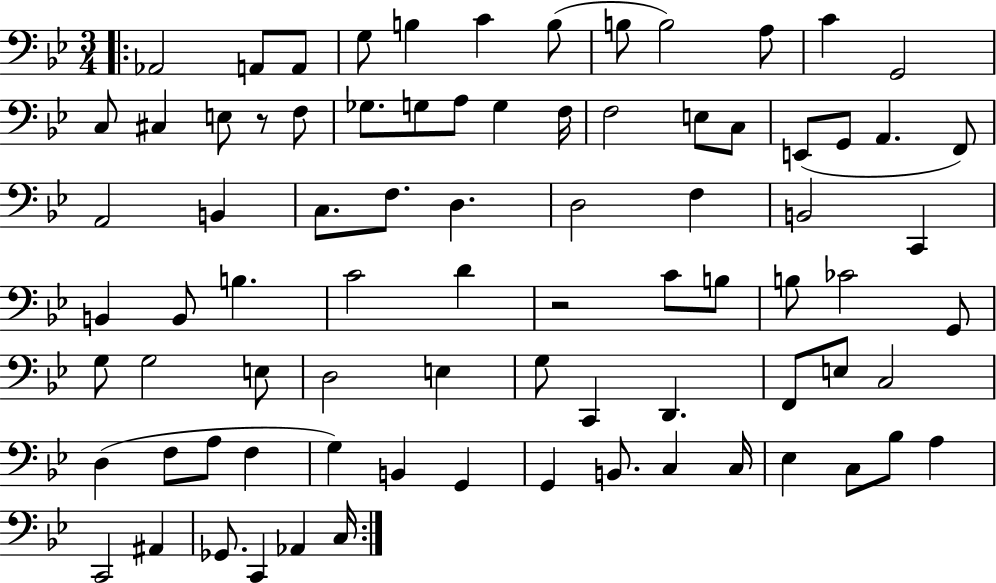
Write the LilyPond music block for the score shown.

{
  \clef bass
  \numericTimeSignature
  \time 3/4
  \key bes \major
  \repeat volta 2 { \bar ".|:" aes,2 a,8 a,8 | g8 b4 c'4 b8( | b8 b2) a8 | c'4 g,2 | \break c8 cis4 e8 r8 f8 | ges8. g8 a8 g4 f16 | f2 e8 c8 | e,8( g,8 a,4. f,8) | \break a,2 b,4 | c8. f8. d4. | d2 f4 | b,2 c,4 | \break b,4 b,8 b4. | c'2 d'4 | r2 c'8 b8 | b8 ces'2 g,8 | \break g8 g2 e8 | d2 e4 | g8 c,4 d,4. | f,8 e8 c2 | \break d4( f8 a8 f4 | g4) b,4 g,4 | g,4 b,8. c4 c16 | ees4 c8 bes8 a4 | \break c,2 ais,4 | ges,8. c,4 aes,4 c16 | }
}